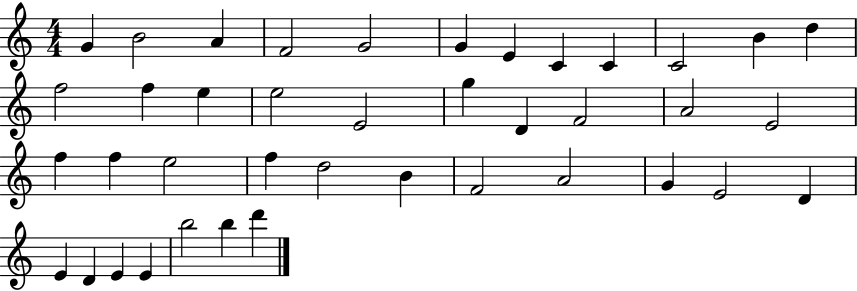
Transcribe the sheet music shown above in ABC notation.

X:1
T:
M:4/4
L:1/8
K:C
G2 B4 A2 | F4 G4 | G2 E2 C2 C2 | C4 B2 d2 |
f4 f2 e2 | e4 E4 | g2 D2 F4 | A4 E4 |
f2 f2 e4 | f2 d4 B2 | F4 A4 | G2 E4 D2 |
E2 D2 E2 E2 | b4 b2 d'2 |]